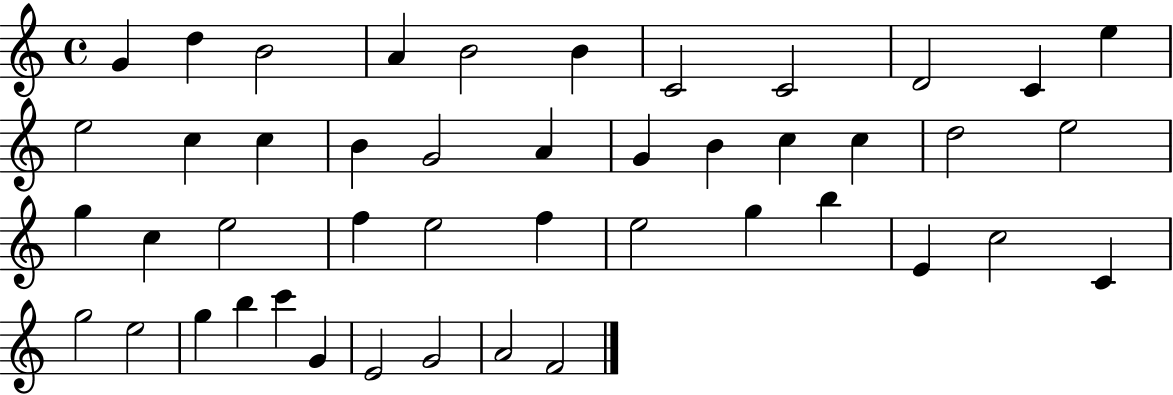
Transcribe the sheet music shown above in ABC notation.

X:1
T:
M:C
L:1/8
K:C
G2 d2 B4 | A2 B4 B2 | C4 C4 | D4 C2 e2 |
e4 c2 c2 | B2 G4 A2 | G2 B2 c2 c2 | d4 e4 |
g2 c2 e4 | f2 e4 f2 | e4 g2 b2 | E2 c4 C2 |
g4 e4 | g2 b2 c'2 G2 | E4 G4 | A4 F4 |]